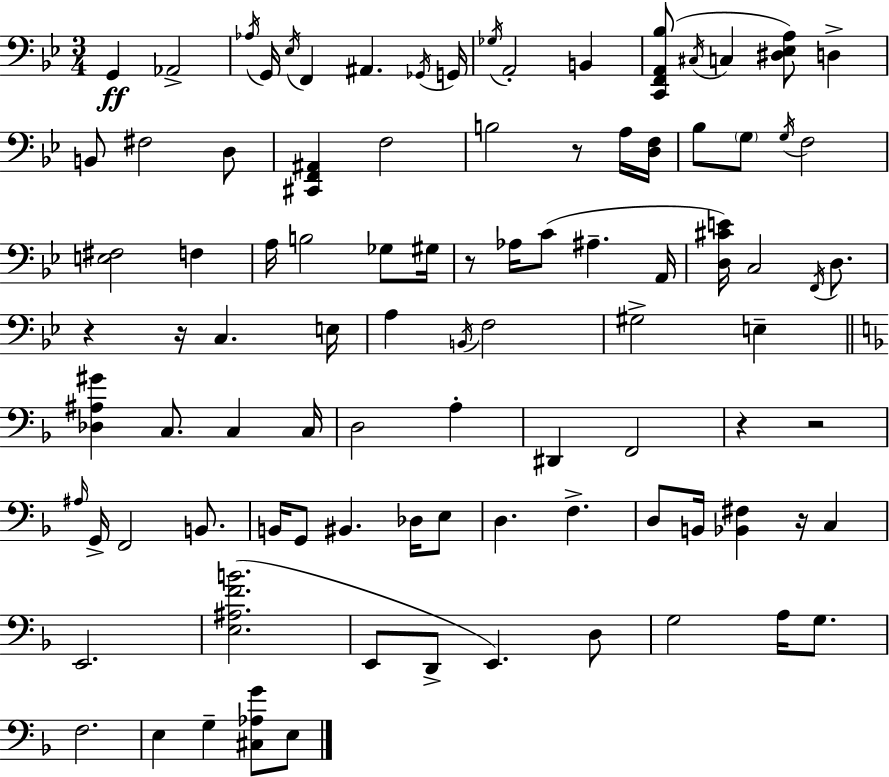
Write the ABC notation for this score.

X:1
T:
M:3/4
L:1/8
K:Gm clef=bass
!ff!G,,2 !accent!_A,,4 | {/_A,/2} G,,/2 {/E,/2} F,,2 ^A,,3 {/_G,,/2} =G,,/2 | {/_G,/2} .A,,4 =B,,2 | ([C,,F,,A,,B,] {/^C,/2} =C,2 [^D,E,A,]) !accent!=D,2 |
=B,, ^F,4 D, | [^C,,F,,^A,,]2 F,4 | =B,4 z A,/2 [D,F,]/2 | B, G, {/G,/2} F,4 |
[=E,^F,]4 =F,2 | A,/2 =B,4 _G, ^G,/2 | z _A,/2 (C !tenuto!^A,3 =A,,/2 | [D,^C=E]/2) =C,4 {/F,,/2} D,3/2 |
z2 z/2 C,3 =E,/2 | A,2 {/=B,,/2} F,4 | !accent!^G,4 !tenuto!=E,2 ||
K:Dm clef=bass
[_D,^A,^G]2 C,3/2 C,2 C,/2 | D,4 .A,2 | ^D,,2 F,,4 | z2 z4 |
{^A,/2} !accent!G,,/2 F,,4 =B,,3/2 | =B,,/2 G,, ^B,,3 _D,/2 E, | D,3 !accent!F,3 | D, =B,,/2 [_B,,^F,]2 z/2 C,2 |
E,,6 | ([E,^A,F=B]6 | E,, !accent!D,, E,,3) D, | G,4 A,/2 G,3/2 |
F,6 | E,2 !tenuto!G,2 [^C,_A,G] E, |]